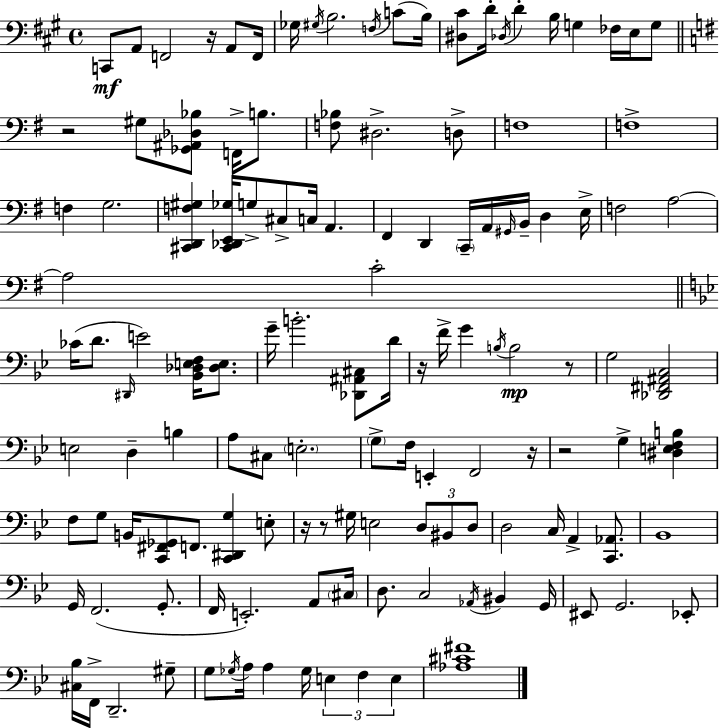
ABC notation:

X:1
T:
M:C
L:1/8
K:A clef=bass
!mf!=C,, A,, =F,,4 z/2 A,, =F,,/2 | _G,/2 {/^G,/2} B,6 {/=F,/2} (=C B,/2) | [^D,C] .=D/2 {/_D,/2} .=D2 B,/2 =G,2 _F,/2 E,/2 =G, ||
K:Em clef=bass
z4 ^G, [_G,,^A,,_D,_B,] !accent!=F,,/2 =B,3/2 | [=F,_B,] !accent!^D,6 !accent!=D, | =F,8 | !accent!=F,8 |
=F,2 G,6 | [^C,,D,,=F,^G,]2 [^C,,_D,,E,,_G,]/2 !accent!=G, !accent!^C, =C,/2 A,,3 | F,,2 D,,2 !tenuto!C,,/2 A,,/2 {^G,,/2} !tenuto!B,,/2 D,2 !accent!E,/2 | =F,4 A,4- |
A,4 .C4 ||
K:Bb clef=bass
(_C/2 D3/2 {^D,,/2} =E4) [B,,_D,=E,F,]/2 [_D,=E,]3/2 | !tenuto!G/2 .=B6 [_D,,^A,,^C,] =D/2 | z/2 !accent!F/2 G2 {/=B,/2} !mp!=B,4 z | G,4 [_D,,^F,,^A,,C,]4 |
=E,4 !tenuto!D,2 =B,2 | A, ^C, .=E,6 | !accent!G, F,/2 .=E,,2 F,,4 z/2 | z4 !accent!G,2 [^D,=E,F,=B,]2 |
F, G, =B,,/2 [C,,^F,,_G,,] =F,,3/2 [C,,^D,,=G,]2 .=E, | z/2 z ^G,/2 =E,4 (3D, ^B,, D, | D,4 C,/2 !accent!A,,2 [C,,_A,,]3/2 | B,,8 |
G,,/2 (F,,6 .G,,3/2 | F,,/2 .=E,,6) A,, ^C,/2 | D,3/2 C,4 {/_A,,/2} ^B,,2 G,,/2 | ^E,, G,,6 ._E,, |
[^C,B,]/2 !accent!F,,/2 !tenuto!D,,6 !tenuto!^G, | G, {/_G,/2} A,/2 A,2 _G,/2 (3=E,2 F,2 =E,2 | [_A,^C^F]8 |]